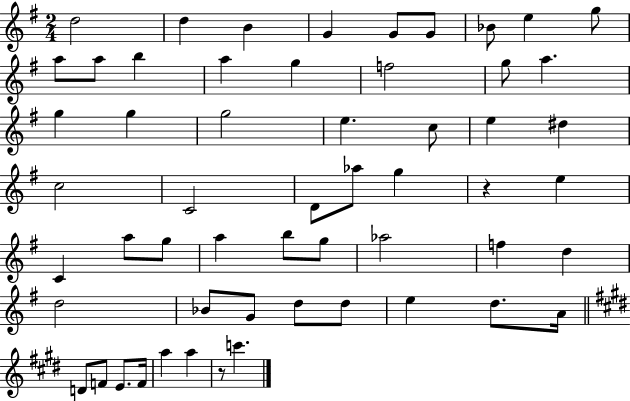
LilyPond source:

{
  \clef treble
  \numericTimeSignature
  \time 2/4
  \key g \major
  d''2 | d''4 b'4 | g'4 g'8 g'8 | bes'8 e''4 g''8 | \break a''8 a''8 b''4 | a''4 g''4 | f''2 | g''8 a''4. | \break g''4 g''4 | g''2 | e''4. c''8 | e''4 dis''4 | \break c''2 | c'2 | d'8 aes''8 g''4 | r4 e''4 | \break c'4 a''8 g''8 | a''4 b''8 g''8 | aes''2 | f''4 d''4 | \break d''2 | bes'8 g'8 d''8 d''8 | e''4 d''8. a'16 | \bar "||" \break \key e \major d'8 f'8 e'8. f'16 | a''4 a''4 | r8 c'''4. | \bar "|."
}